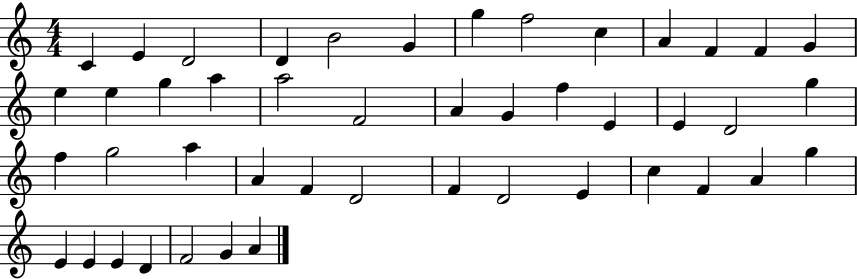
{
  \clef treble
  \numericTimeSignature
  \time 4/4
  \key c \major
  c'4 e'4 d'2 | d'4 b'2 g'4 | g''4 f''2 c''4 | a'4 f'4 f'4 g'4 | \break e''4 e''4 g''4 a''4 | a''2 f'2 | a'4 g'4 f''4 e'4 | e'4 d'2 g''4 | \break f''4 g''2 a''4 | a'4 f'4 d'2 | f'4 d'2 e'4 | c''4 f'4 a'4 g''4 | \break e'4 e'4 e'4 d'4 | f'2 g'4 a'4 | \bar "|."
}